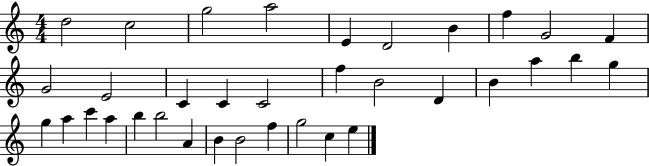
D5/h C5/h G5/h A5/h E4/q D4/h B4/q F5/q G4/h F4/q G4/h E4/h C4/q C4/q C4/h F5/q B4/h D4/q B4/q A5/q B5/q G5/q G5/q A5/q C6/q A5/q B5/q B5/h A4/q B4/q B4/h F5/q G5/h C5/q E5/q